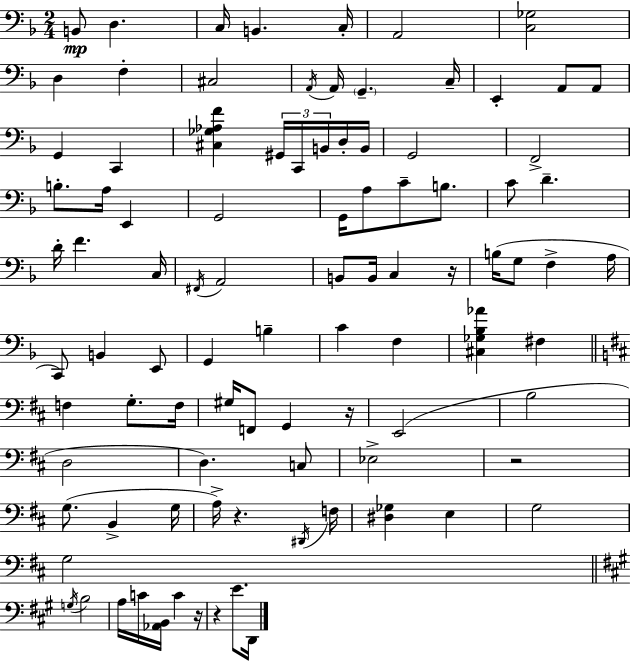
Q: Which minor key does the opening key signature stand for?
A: D minor